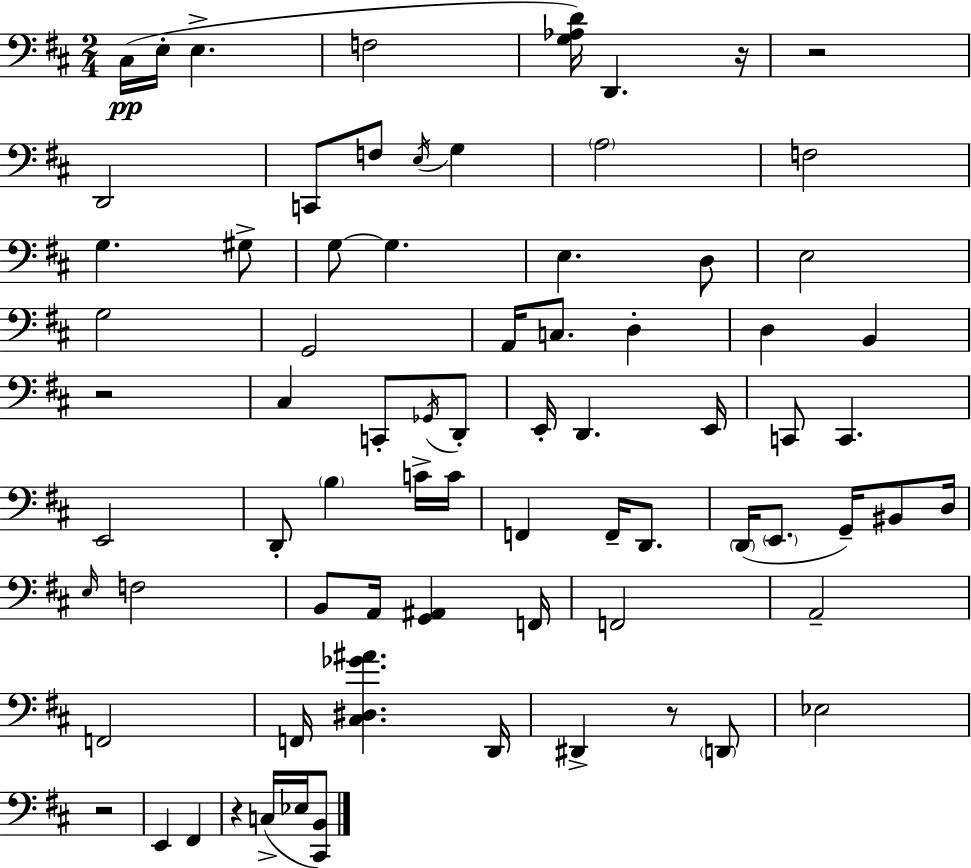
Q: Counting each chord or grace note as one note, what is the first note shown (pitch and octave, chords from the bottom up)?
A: C#3